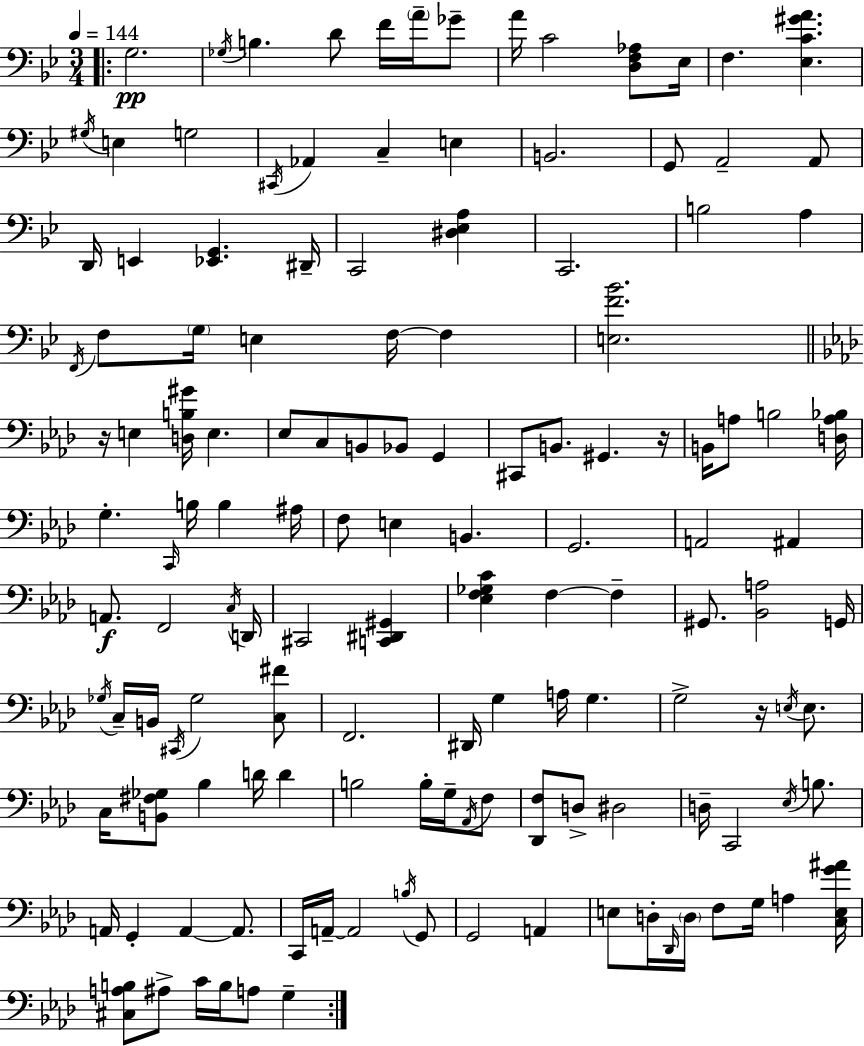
{
  \clef bass
  \numericTimeSignature
  \time 3/4
  \key g \minor
  \tempo 4 = 144
  \repeat volta 2 { \bar ".|:" g2.\pp | \acciaccatura { ges16 } b4. d'8 f'16 \parenthesize a'16-- ges'8-- | a'16 c'2 <d f aes>8 ees16 | f4. <ees c' gis' a'>4. | \break \acciaccatura { gis16 } e4 g2 | \acciaccatura { cis,16 } aes,4 c4-- e4 | b,2. | g,8 a,2-- a,8 | \break d,16 e,4 <ees, g,>4. dis,16-- | c,2 <dis ees a>4 | c,2. | b2 a4 | \break \acciaccatura { f,16 } f8 \parenthesize g16 e4 f16~ f4 | <e f' bes'>2. | \bar "||" \break \key aes \major r16 e4 <d b gis'>16 e4. | ees8 c8 b,8 bes,8 g,4 | cis,8 b,8. gis,4. r16 | b,16 a8 b2 <d a bes>16 | \break g4.-. \grace { c,16 } b16 b4 ais16 | f8 e4 b,4. | g,2. | a,2 ais,4 | \break a,8.\f f,2 \acciaccatura { c16 } d,16 | cis,2 <c, dis, gis,>4 | <ees f ges c'>4 f4~ f4-- | gis,8. <bes, a>2 g,16 | \break \acciaccatura { ges16 } c16-- b,16 \acciaccatura { cis,16 } ges2 <c fis'>8 | f,2. | dis,16 g4 a16 g4. | g2-> r16 \acciaccatura { e16 } e8. | \break c16 <b, fis ges>8 bes4 d'16 d'4 | b2 b16-. g16-- \acciaccatura { aes,16 } f8 | <des, f>8 d8-> dis2 | d16-- c,2 \acciaccatura { ees16 } b8. | \break a,16 g,4-. a,4~ a,8. | c,16 a,16--~ a,2 \acciaccatura { b16 } g,8 | g,2 a,4 | e8 d16-. \grace { des,16 } \parenthesize d16 f8 g16 a4 <c e g' ais'>16 | \break <cis a b>8 ais8-> c'16 b16 a8 g4-- | }
}